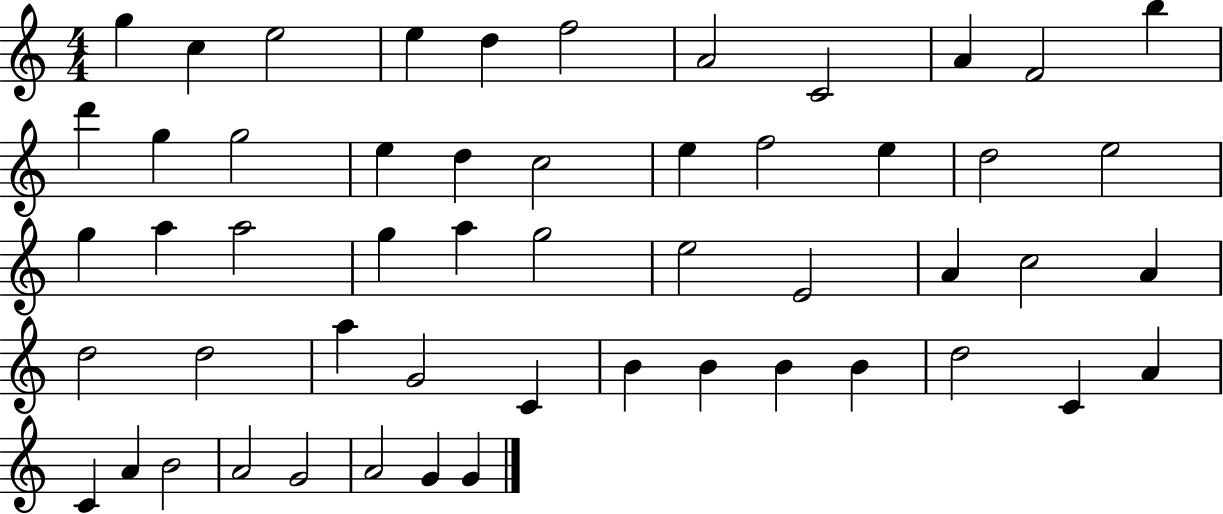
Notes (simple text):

G5/q C5/q E5/h E5/q D5/q F5/h A4/h C4/h A4/q F4/h B5/q D6/q G5/q G5/h E5/q D5/q C5/h E5/q F5/h E5/q D5/h E5/h G5/q A5/q A5/h G5/q A5/q G5/h E5/h E4/h A4/q C5/h A4/q D5/h D5/h A5/q G4/h C4/q B4/q B4/q B4/q B4/q D5/h C4/q A4/q C4/q A4/q B4/h A4/h G4/h A4/h G4/q G4/q